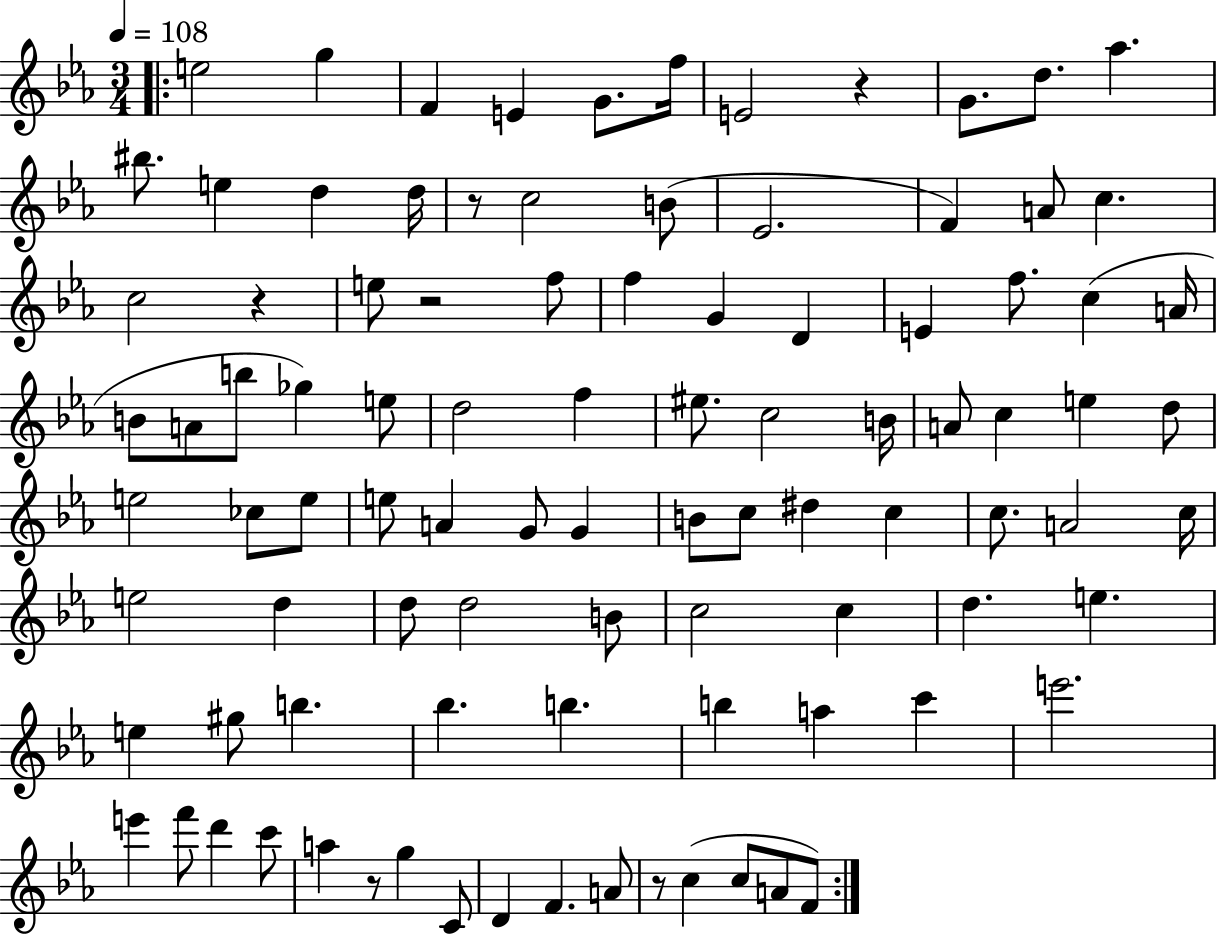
{
  \clef treble
  \numericTimeSignature
  \time 3/4
  \key ees \major
  \tempo 4 = 108
  \repeat volta 2 { \bar ".|:" e''2 g''4 | f'4 e'4 g'8. f''16 | e'2 r4 | g'8. d''8. aes''4. | \break bis''8. e''4 d''4 d''16 | r8 c''2 b'8( | ees'2. | f'4) a'8 c''4. | \break c''2 r4 | e''8 r2 f''8 | f''4 g'4 d'4 | e'4 f''8. c''4( a'16 | \break b'8 a'8 b''8 ges''4) e''8 | d''2 f''4 | eis''8. c''2 b'16 | a'8 c''4 e''4 d''8 | \break e''2 ces''8 e''8 | e''8 a'4 g'8 g'4 | b'8 c''8 dis''4 c''4 | c''8. a'2 c''16 | \break e''2 d''4 | d''8 d''2 b'8 | c''2 c''4 | d''4. e''4. | \break e''4 gis''8 b''4. | bes''4. b''4. | b''4 a''4 c'''4 | e'''2. | \break e'''4 f'''8 d'''4 c'''8 | a''4 r8 g''4 c'8 | d'4 f'4. a'8 | r8 c''4( c''8 a'8 f'8) | \break }
}